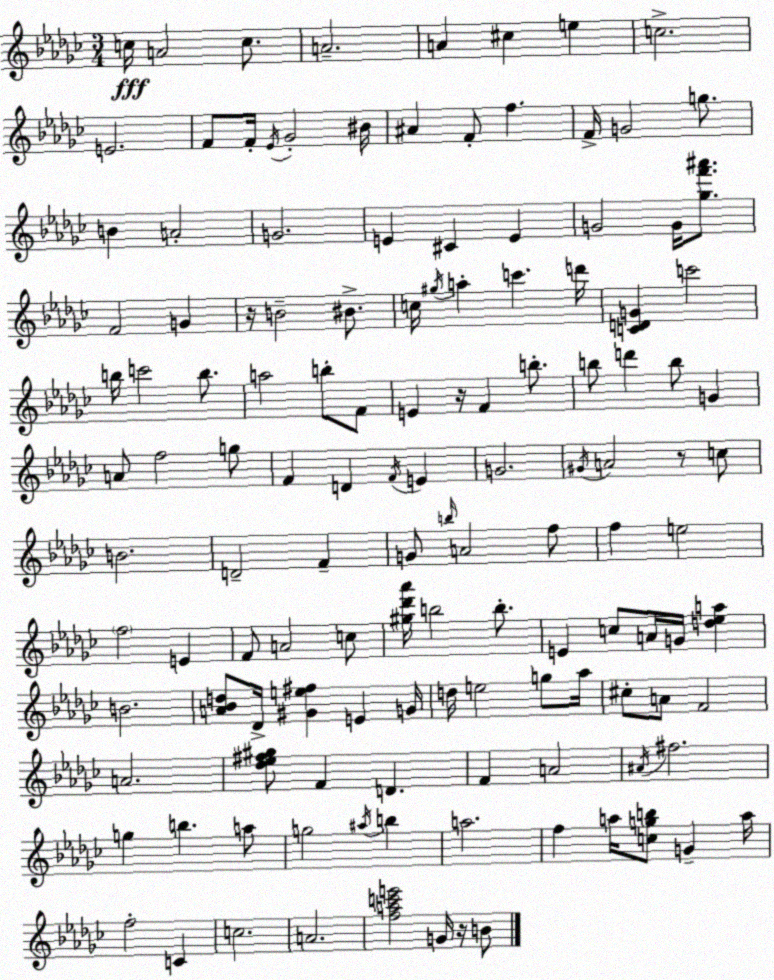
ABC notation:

X:1
T:
M:3/4
L:1/8
K:Ebm
!fff!=c/2 =A4 =c3/2 | !tenuto!=A6 | =A2 ^c2 =e2 | !accent!=c6 |
=E6 | F .F/2 {/E/2} .G4 ^B/2 | ^A2 .F f3 | !accent!F/2 =G4 =g3/2 |
=B2 .=A4 | =G6 | =E2 ^C2 =E2 | =G4 =G/2 [_gf'^a']3/2 |
F4 =G2 | z/2 !tenuto!=B4 !accent!^B3/2 | =c/2 {/^g/2} .=a2 =c'3 =d'/2 | [=C=D=G]2 =c'4 |
=b/2 =c'4 =b3/2 | =a4 .=b F | =E2 z/2 F2 .=b3/2 | =b =d'2 =b =G2 |
=A f4 =g | F2 =D2 {/F/2} =E2 | =G6 | {/^G/2} =A4 z =c |
=B6 | !tenuto!=D4 !tenuto!F2 | =G {=b/2} =A4 f | f2 =e4 |
f4 =E2 | F =A4 =c | [^gd'a']/2 =b4 .=b3/2 | =E2 =c =A/2 =G/2 [=d_e=a]2 |
=B6 | [=AB=d] !accent!_D/2 [^G=e^f]2 =E2 =G/2 | =d/2 =e4 =g a/2 | .^c =A F4 |
=A6 | [de^f^g] =F2 =D3 | F2 =A4 | {/^A/2} ^f6 |
=g2 =b3 =a | =g4 {/^a/2} =b2 | =a6 | f2 =a/2 [=c=g=b] !tenuto!=G2 =a/2 |
.f4 =C2 | =c6 | =A6 | [f=a=c'=e']4 =G/2 z/2 =B |]